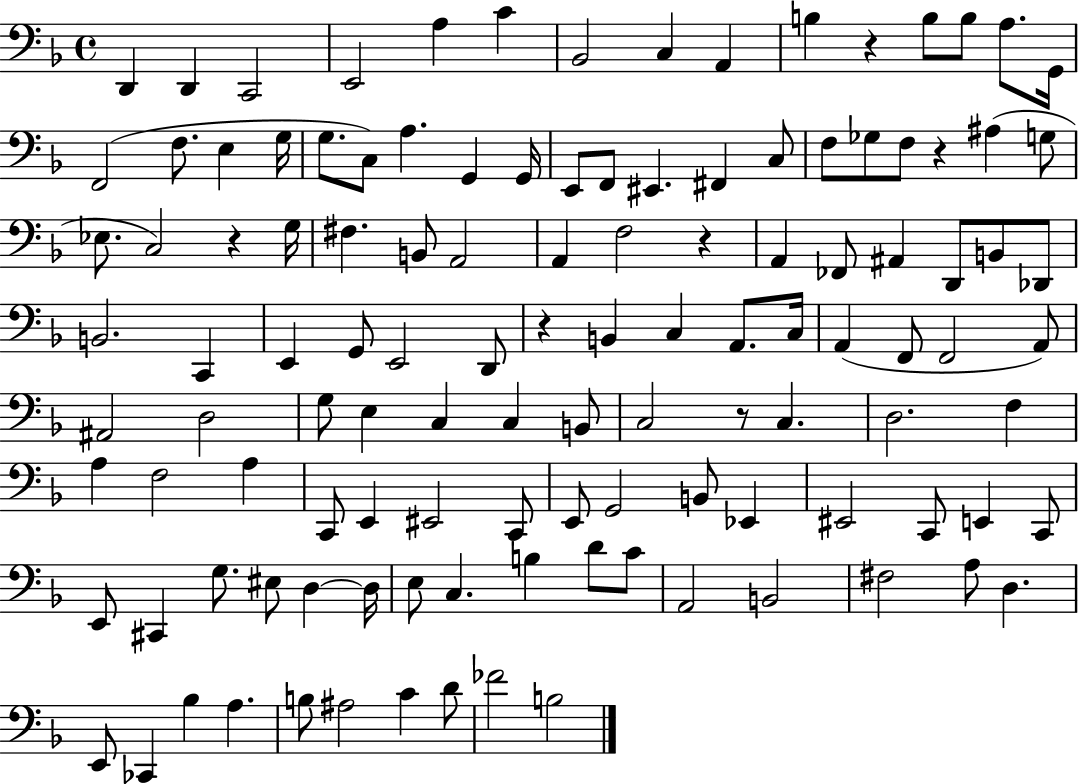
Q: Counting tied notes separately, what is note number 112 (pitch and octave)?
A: Fb4